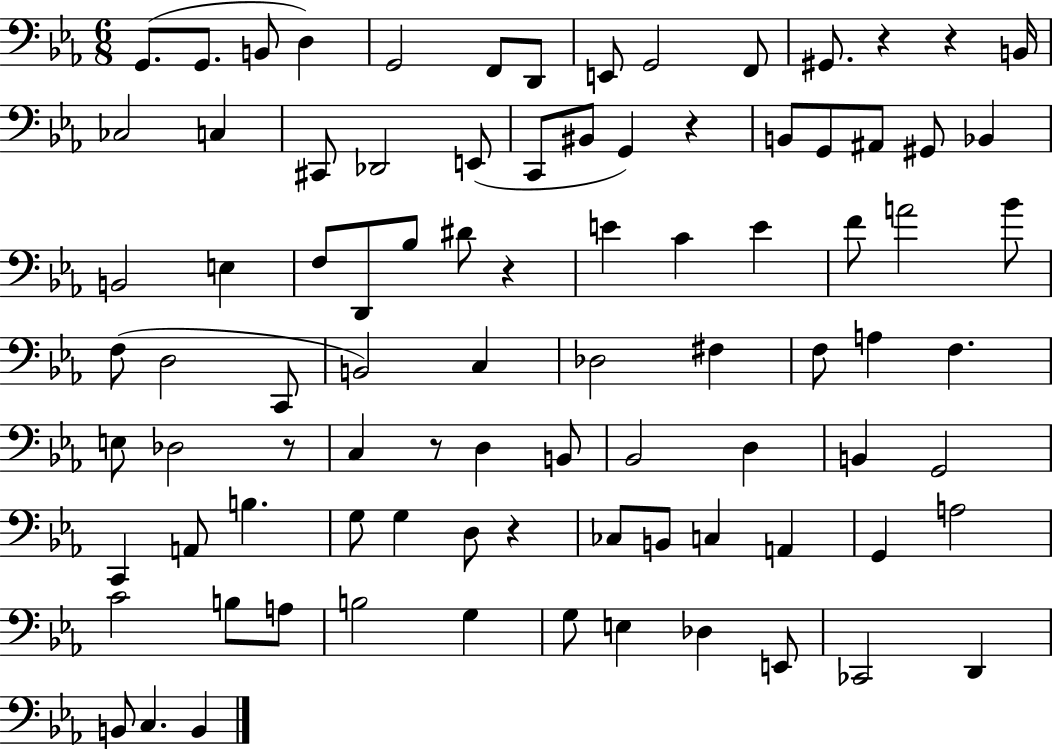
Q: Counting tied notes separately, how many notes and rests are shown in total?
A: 89